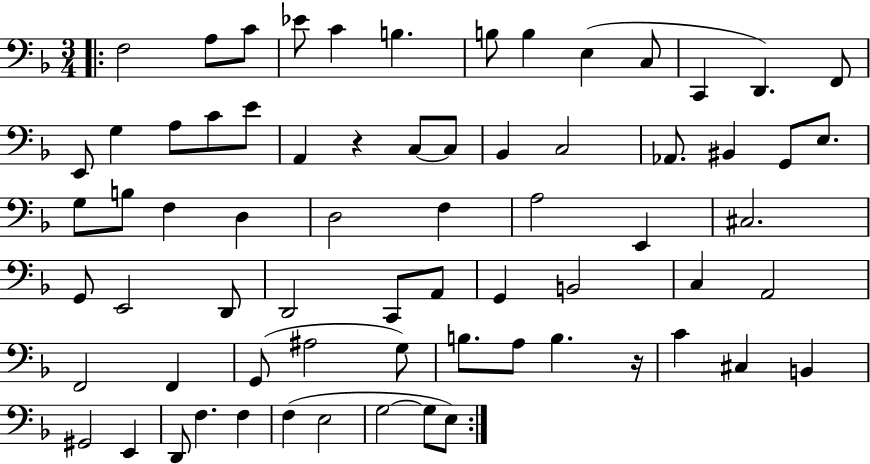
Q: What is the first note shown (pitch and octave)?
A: F3